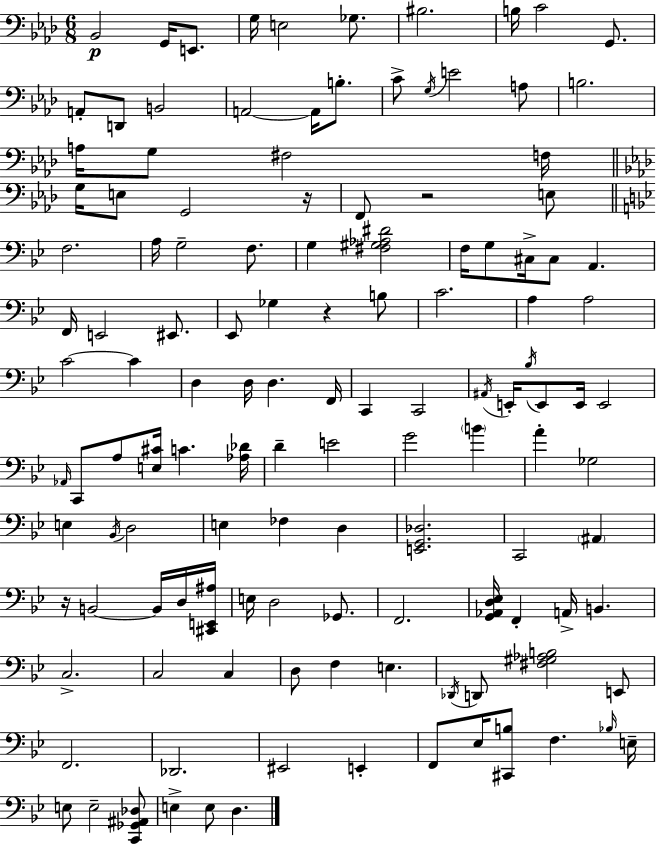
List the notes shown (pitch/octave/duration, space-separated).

Bb2/h G2/s E2/e. G3/s E3/h Gb3/e. B#3/h. B3/s C4/h G2/e. A2/e D2/e B2/h A2/h A2/s B3/e. C4/e {G3/s} E4/h A3/e B3/h. A3/s G3/e F#3/h F3/s G3/s E3/e G2/h R/s F2/e R/h E3/e F3/h. A3/s G3/h F3/e. G3/q [F#3,G#3,Ab3,D#4]/h F3/s G3/e C#3/s C#3/e A2/q. F2/s E2/h E#2/e. Eb2/e Gb3/q R/q B3/e C4/h. A3/q A3/h C4/h C4/q D3/q D3/s D3/q. F2/s C2/q C2/h {A#2/s} E2/s {Bb3/s} E2/e E2/s E2/h {Ab2/s} C2/e A3/e [E3,C#4]/s C4/q. [Ab3,Db4]/s D4/q E4/h G4/h B4/q A4/q Gb3/h E3/q {Bb2/s} D3/h E3/q Fb3/q D3/q [E2,G2,Db3]/h. C2/h A#2/q R/s B2/h B2/s D3/s [C#2,E2,A#3]/s E3/s D3/h Gb2/e. F2/h. [G2,Ab2,D3,Eb3]/s F2/q A2/s B2/q. C3/h. C3/h C3/q D3/e F3/q E3/q. {Db2/s} D2/e [F#3,G#3,Ab3,B3]/h E2/e F2/h. Db2/h. E#2/h E2/q F2/e Eb3/s [C#2,B3]/e F3/q. {Bb3/s} E3/s E3/e E3/h [C2,Gb2,A#2,Db3]/e E3/q E3/e D3/q.